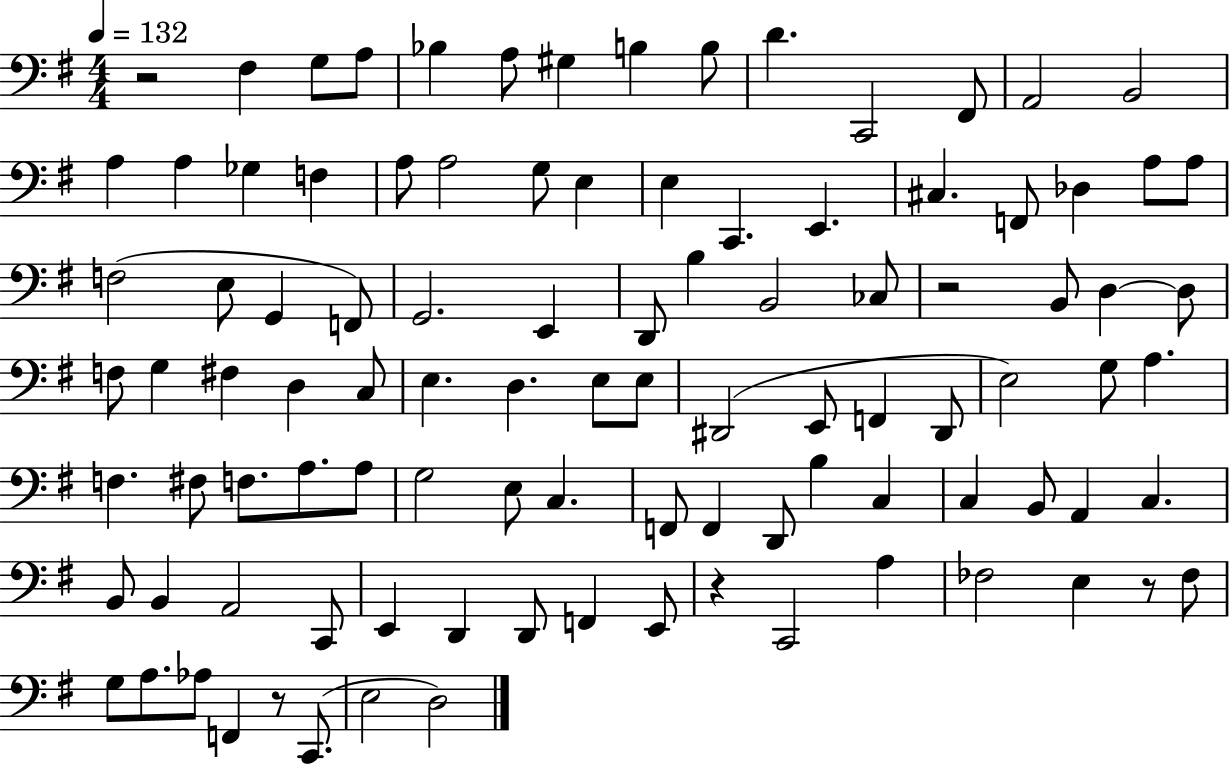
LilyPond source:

{
  \clef bass
  \numericTimeSignature
  \time 4/4
  \key g \major
  \tempo 4 = 132
  r2 fis4 g8 a8 | bes4 a8 gis4 b4 b8 | d'4. c,2 fis,8 | a,2 b,2 | \break a4 a4 ges4 f4 | a8 a2 g8 e4 | e4 c,4. e,4. | cis4. f,8 des4 a8 a8 | \break f2( e8 g,4 f,8) | g,2. e,4 | d,8 b4 b,2 ces8 | r2 b,8 d4~ d8 | \break f8 g4 fis4 d4 c8 | e4. d4. e8 e8 | dis,2( e,8 f,4 dis,8 | e2) g8 a4. | \break f4. fis8 f8. a8. a8 | g2 e8 c4. | f,8 f,4 d,8 b4 c4 | c4 b,8 a,4 c4. | \break b,8 b,4 a,2 c,8 | e,4 d,4 d,8 f,4 e,8 | r4 c,2 a4 | fes2 e4 r8 fes8 | \break g8 a8. aes8 f,4 r8 c,8.( | e2 d2) | \bar "|."
}